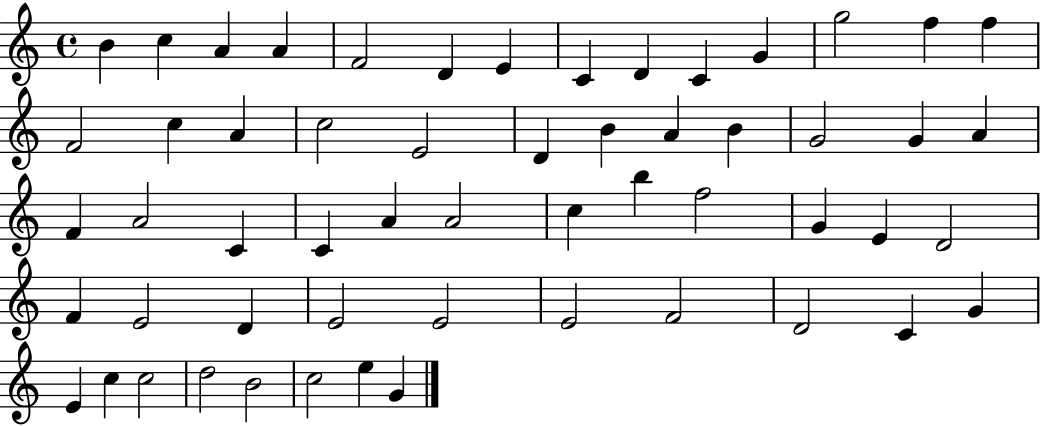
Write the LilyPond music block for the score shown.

{
  \clef treble
  \time 4/4
  \defaultTimeSignature
  \key c \major
  b'4 c''4 a'4 a'4 | f'2 d'4 e'4 | c'4 d'4 c'4 g'4 | g''2 f''4 f''4 | \break f'2 c''4 a'4 | c''2 e'2 | d'4 b'4 a'4 b'4 | g'2 g'4 a'4 | \break f'4 a'2 c'4 | c'4 a'4 a'2 | c''4 b''4 f''2 | g'4 e'4 d'2 | \break f'4 e'2 d'4 | e'2 e'2 | e'2 f'2 | d'2 c'4 g'4 | \break e'4 c''4 c''2 | d''2 b'2 | c''2 e''4 g'4 | \bar "|."
}